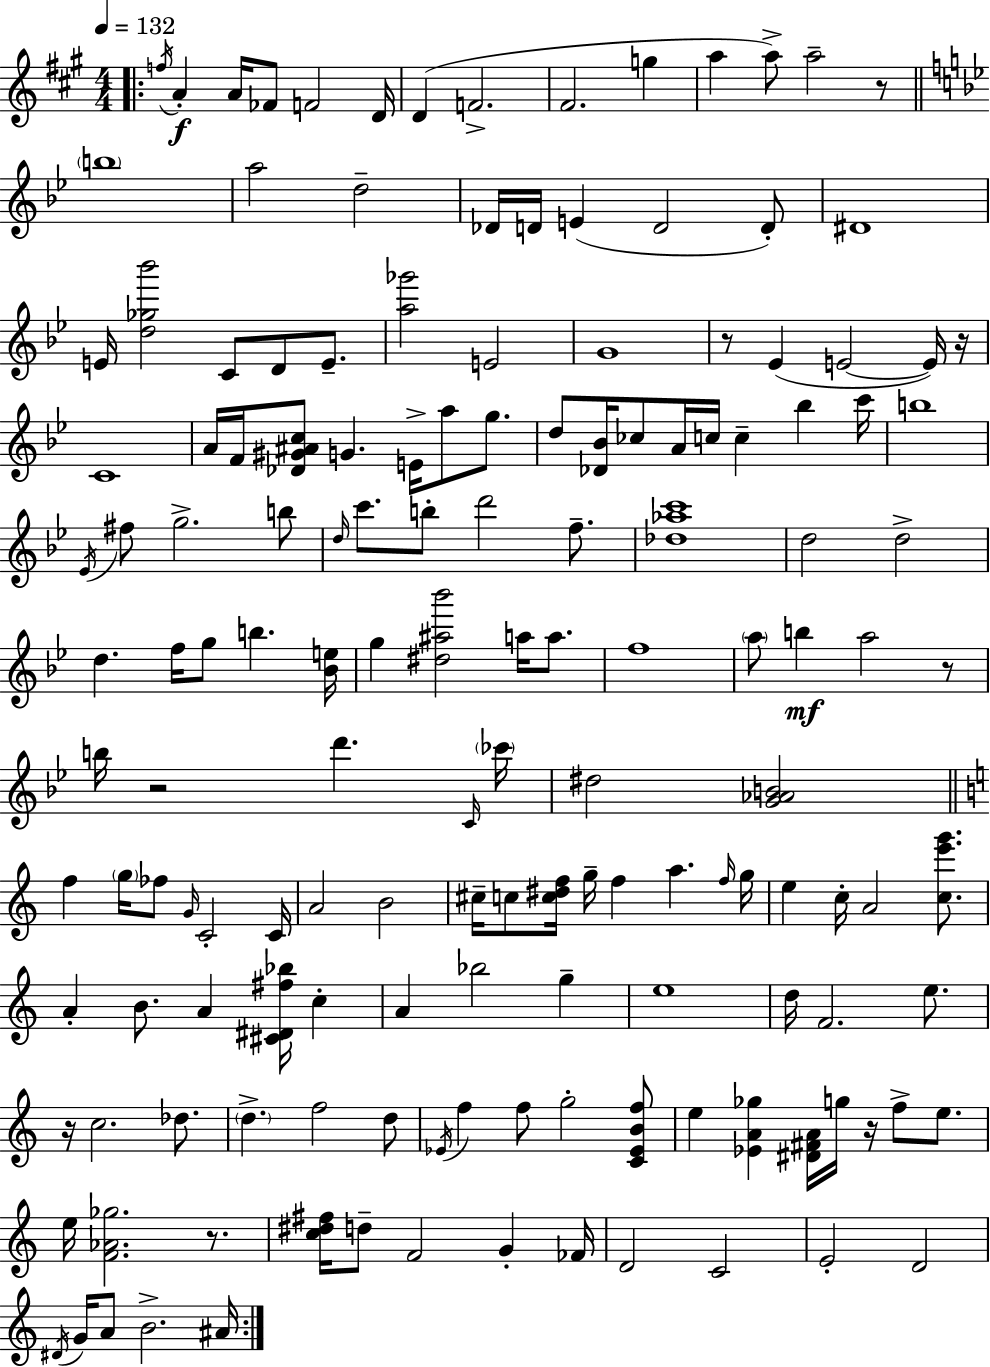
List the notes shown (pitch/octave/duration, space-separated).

{F5/s} A4/q A4/s Fb4/e F4/h D4/s D4/q F4/h. F#4/h. G5/q A5/q A5/e A5/h R/e B5/w A5/h D5/h Db4/s D4/s E4/q D4/h D4/e D#4/w E4/s [D5,Gb5,Bb6]/h C4/e D4/e E4/e. [A5,Gb6]/h E4/h G4/w R/e Eb4/q E4/h E4/s R/s C4/w A4/s F4/s [Db4,G#4,A#4,C5]/e G4/q. E4/s A5/e G5/e. D5/e [Db4,Bb4]/s Cb5/e A4/s C5/s C5/q Bb5/q C6/s B5/w {Eb4/s} F#5/e G5/h. B5/e {D5/s} C6/e. B5/e D6/h F5/e. [Db5,Ab5,C6]/w D5/h D5/h D5/q. F5/s G5/e B5/q. [Bb4,E5]/s G5/q [D#5,A#5,Bb6]/h A5/s A5/e. F5/w A5/e B5/q A5/h R/e B5/s R/h D6/q. {C4/s} Cb6/s D#5/h [G4,Ab4,B4]/h F5/q G5/s Fb5/e {G4/s} C4/h C4/s A4/h B4/h C#5/s C5/e [C5,D#5,F5]/s G5/s F5/q A5/q. {F5/s} G5/s E5/q C5/s A4/h [C5,E6,G6]/e. A4/q B4/e. A4/q [C#4,D#4,F#5,Bb5]/s C5/q A4/q Bb5/h G5/q E5/w D5/s F4/h. E5/e. R/s C5/h. Db5/e. D5/q. F5/h D5/e {Eb4/s} F5/q F5/e G5/h [C4,Eb4,B4,F5]/e E5/q [Eb4,A4,Gb5]/q [D#4,F#4,A4]/s G5/s R/s F5/e E5/e. E5/s [F4,Ab4,Gb5]/h. R/e. [C5,D#5,F#5]/s D5/e F4/h G4/q Fb4/s D4/h C4/h E4/h D4/h {D#4/s} G4/s A4/e B4/h. A#4/s